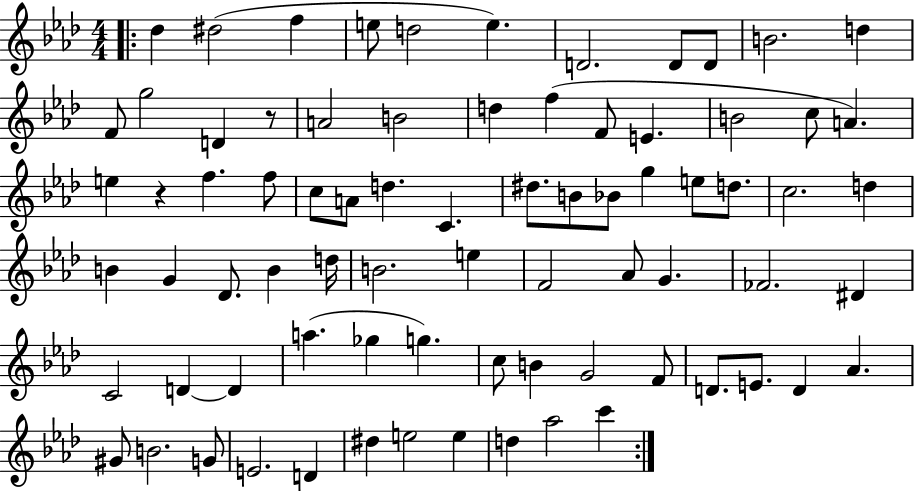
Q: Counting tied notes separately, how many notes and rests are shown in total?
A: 77